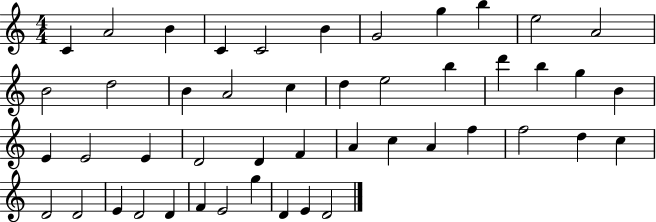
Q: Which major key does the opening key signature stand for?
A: C major